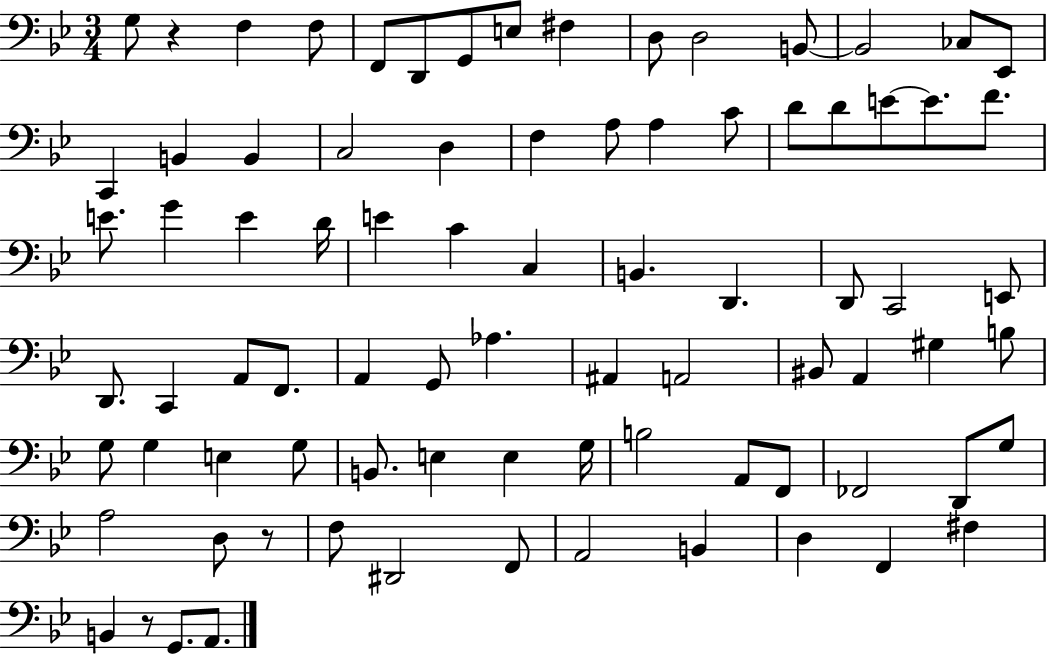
{
  \clef bass
  \numericTimeSignature
  \time 3/4
  \key bes \major
  g8 r4 f4 f8 | f,8 d,8 g,8 e8 fis4 | d8 d2 b,8~ | b,2 ces8 ees,8 | \break c,4 b,4 b,4 | c2 d4 | f4 a8 a4 c'8 | d'8 d'8 e'8~ e'8. f'8. | \break e'8. g'4 e'4 d'16 | e'4 c'4 c4 | b,4. d,4. | d,8 c,2 e,8 | \break d,8. c,4 a,8 f,8. | a,4 g,8 aes4. | ais,4 a,2 | bis,8 a,4 gis4 b8 | \break g8 g4 e4 g8 | b,8. e4 e4 g16 | b2 a,8 f,8 | fes,2 d,8 g8 | \break a2 d8 r8 | f8 dis,2 f,8 | a,2 b,4 | d4 f,4 fis4 | \break b,4 r8 g,8. a,8. | \bar "|."
}